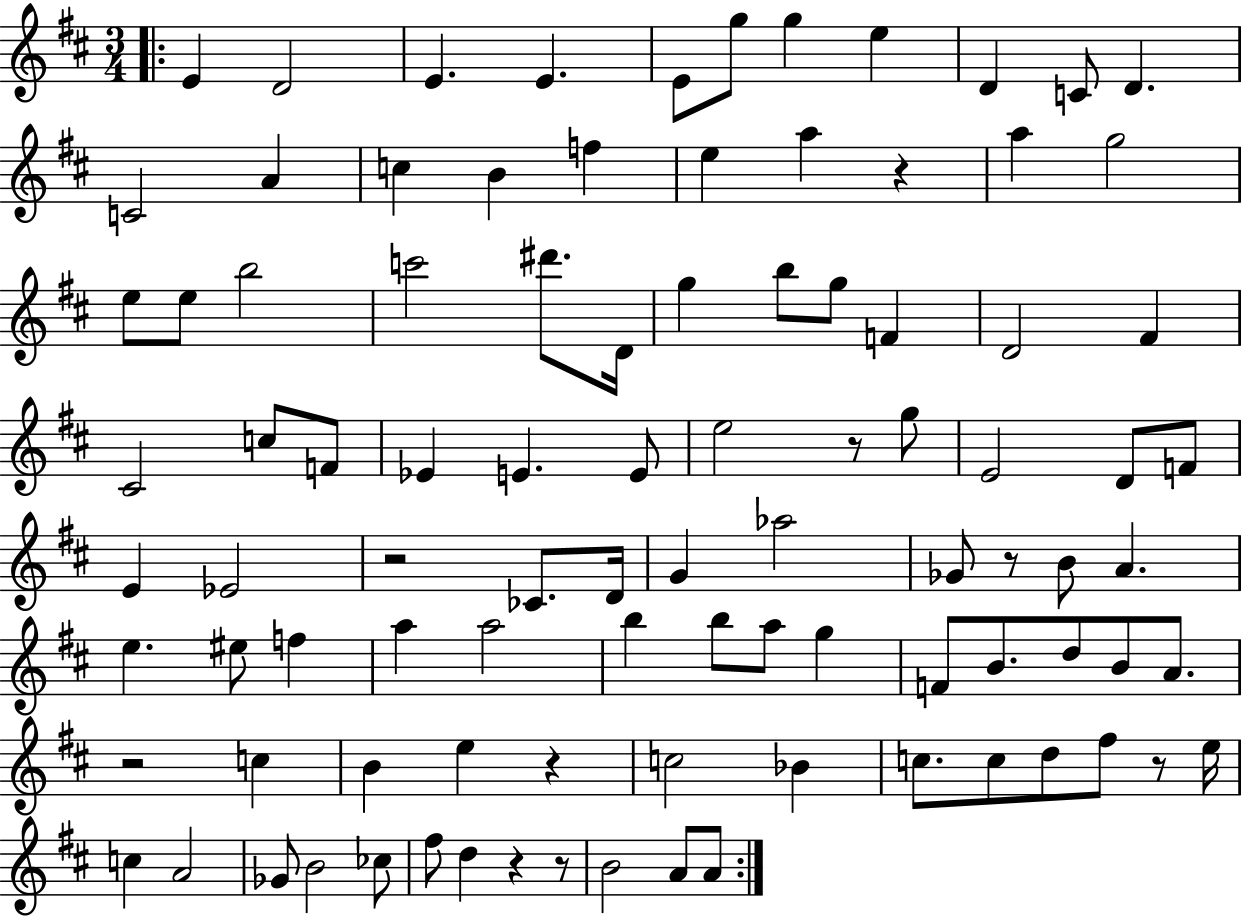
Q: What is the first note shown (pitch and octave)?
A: E4